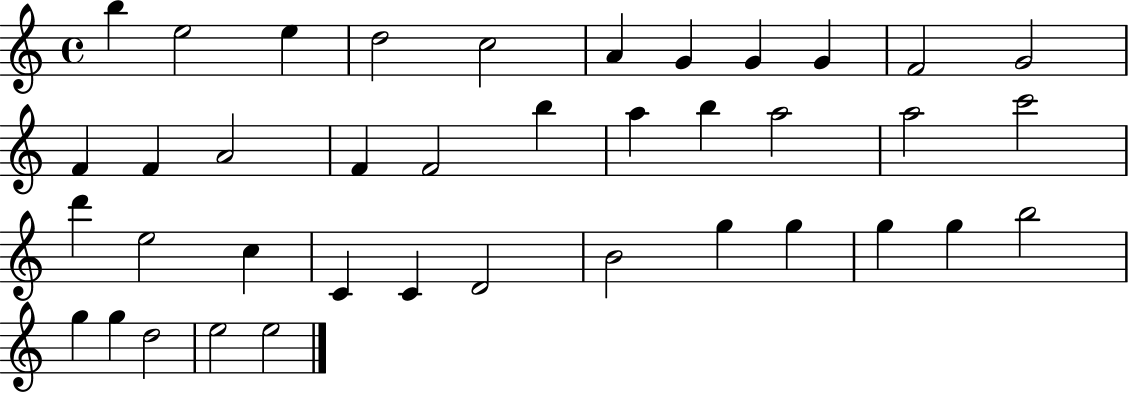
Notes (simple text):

B5/q E5/h E5/q D5/h C5/h A4/q G4/q G4/q G4/q F4/h G4/h F4/q F4/q A4/h F4/q F4/h B5/q A5/q B5/q A5/h A5/h C6/h D6/q E5/h C5/q C4/q C4/q D4/h B4/h G5/q G5/q G5/q G5/q B5/h G5/q G5/q D5/h E5/h E5/h